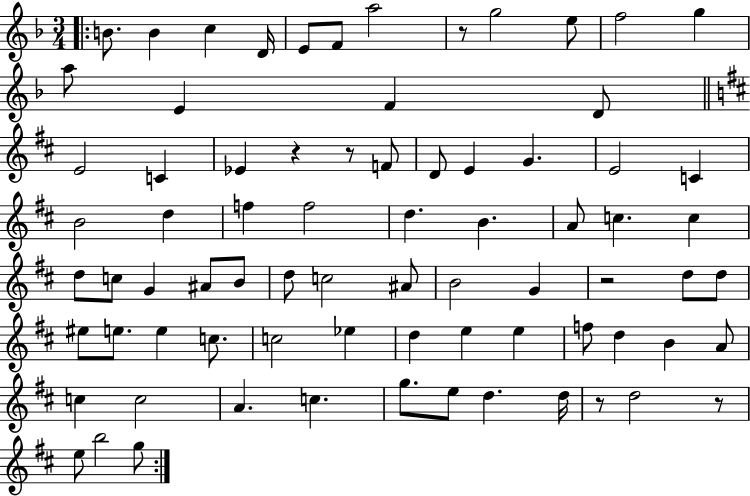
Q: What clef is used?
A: treble